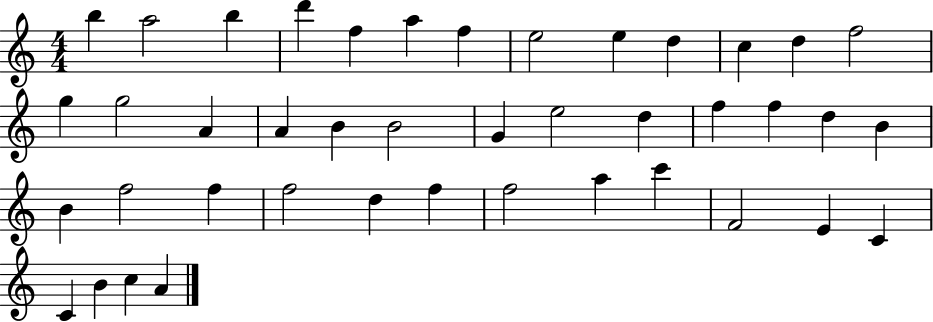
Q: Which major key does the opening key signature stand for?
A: C major